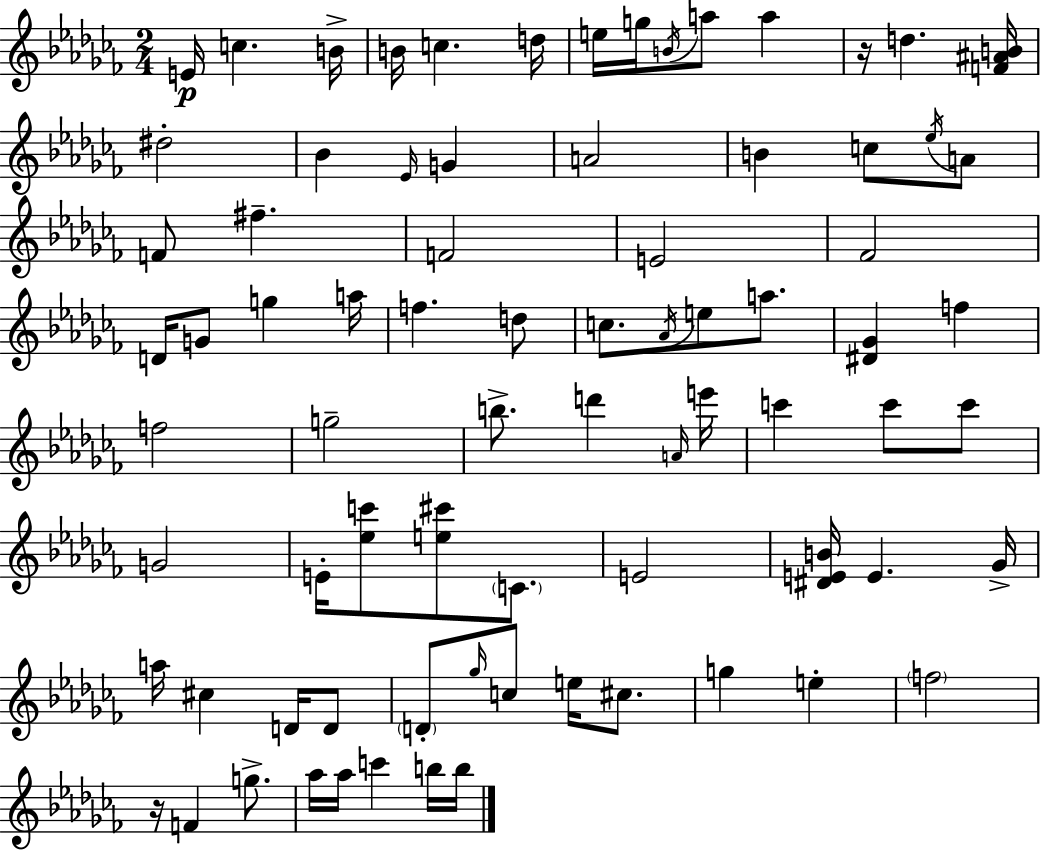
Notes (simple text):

E4/s C5/q. B4/s B4/s C5/q. D5/s E5/s G5/s {B4/s} A5/e A5/q R/s D5/q. [F4,A#4,B4]/s D#5/h Bb4/q {Eb4/s} G4/q A4/h B4/q C5/e {Eb5/s} A4/e F4/e F#5/q. F4/h E4/h Fb4/h D4/s G4/e G5/q A5/s F5/q. D5/e C5/e. {Ab4/s} E5/e A5/e. [D#4,Gb4]/q F5/q F5/h G5/h B5/e. D6/q {A4/s} E6/s C6/q C6/e C6/e G4/h E4/s [Eb5,C6]/e [E5,C#6]/e C4/e. E4/h [D#4,E4,B4]/s E4/q. Gb4/s A5/s C#5/q D4/s D4/e D4/e {Gb5/s} C5/e E5/s C#5/e. G5/q E5/q F5/h R/s F4/q G5/e. Ab5/s Ab5/s C6/q B5/s B5/s